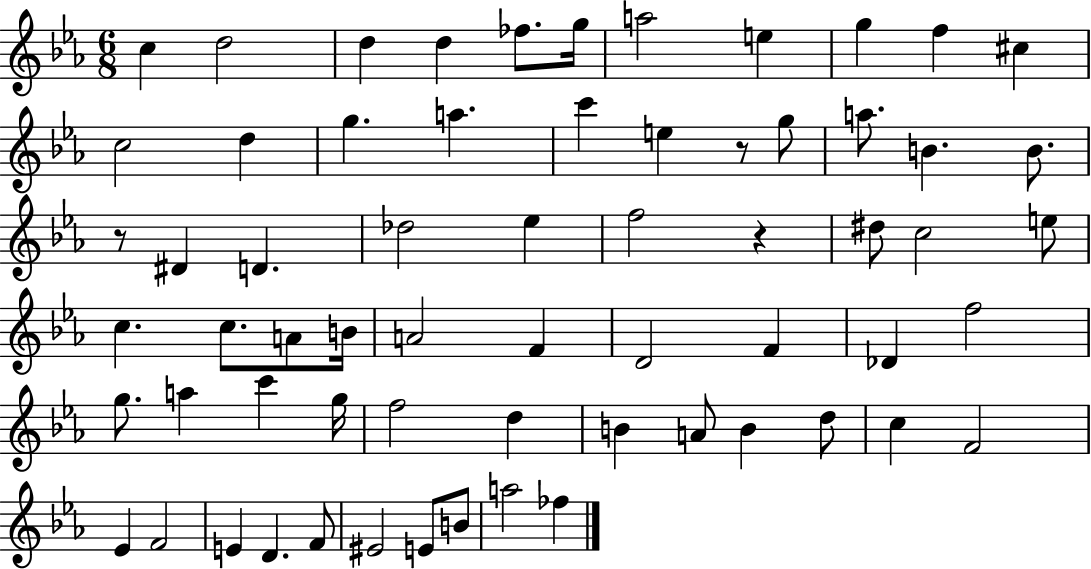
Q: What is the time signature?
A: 6/8